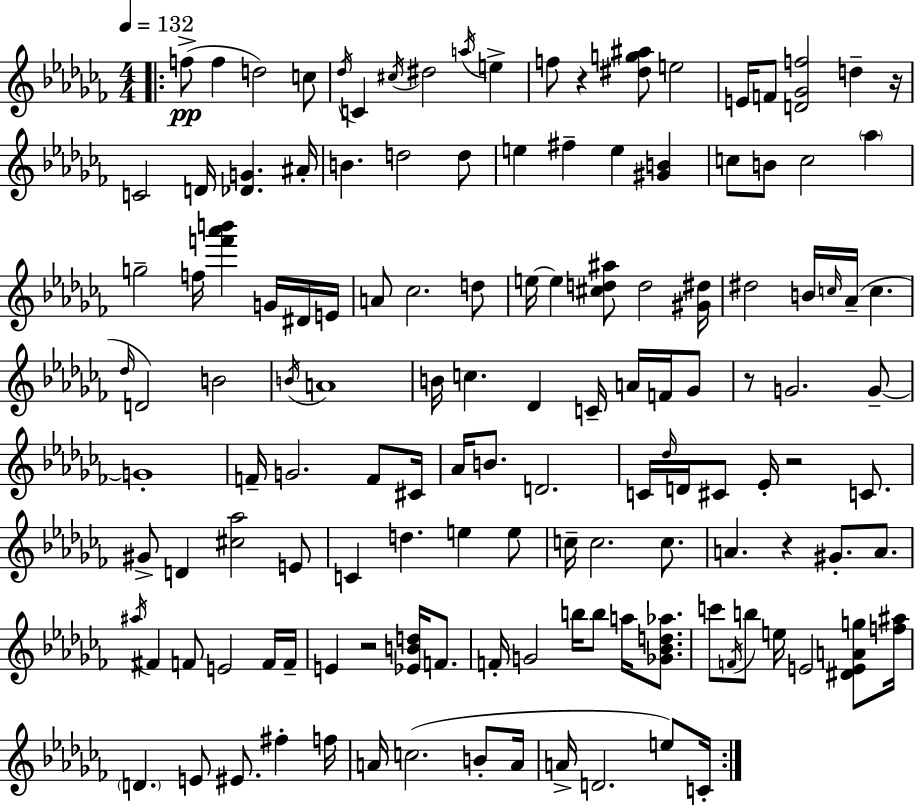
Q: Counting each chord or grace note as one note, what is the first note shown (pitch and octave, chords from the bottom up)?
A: F5